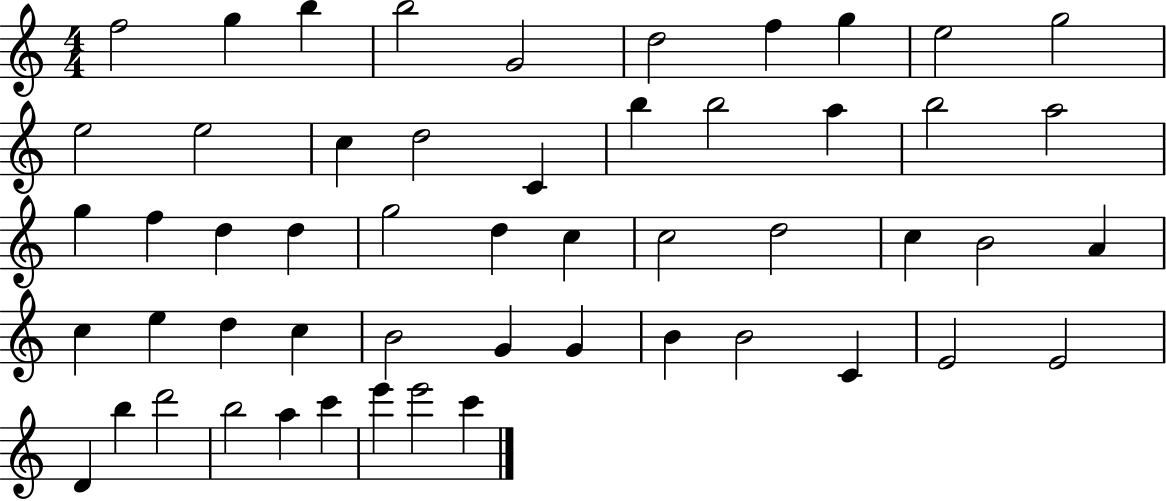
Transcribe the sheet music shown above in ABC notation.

X:1
T:
M:4/4
L:1/8
K:C
f4 g2 b2 | b4 G4 | d4 f2 g2 | e4 g4 |
e4 e4 | c2 d4 C2 | b2 b4 a2 | b4 a4 |
g2 f2 d2 d2 | g4 d2 c2 | c4 d4 | c2 B4 A2 |
c2 e2 d2 c2 | B4 G2 G2 | B2 B4 C2 | E4 E4 |
D2 b2 d'4 | b4 a2 c'2 | e'2 e'4 c'2 |]